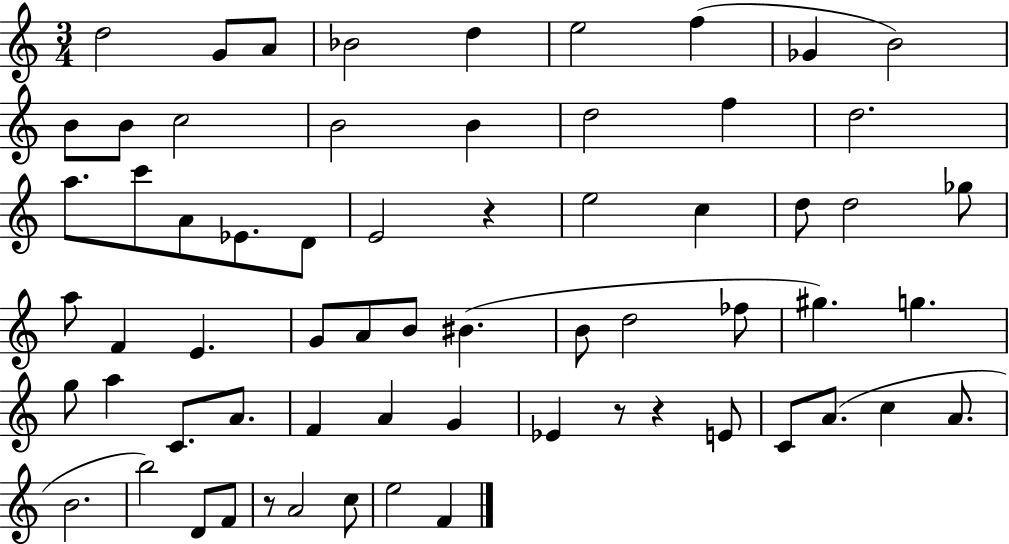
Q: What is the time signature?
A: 3/4